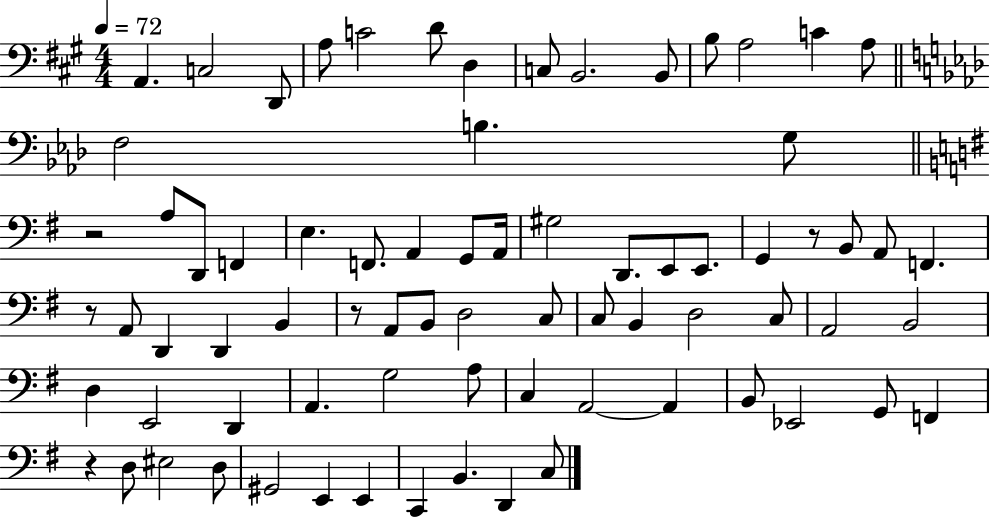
A2/q. C3/h D2/e A3/e C4/h D4/e D3/q C3/e B2/h. B2/e B3/e A3/h C4/q A3/e F3/h B3/q. G3/e R/h A3/e D2/e F2/q E3/q. F2/e. A2/q G2/e A2/s G#3/h D2/e. E2/e E2/e. G2/q R/e B2/e A2/e F2/q. R/e A2/e D2/q D2/q B2/q R/e A2/e B2/e D3/h C3/e C3/e B2/q D3/h C3/e A2/h B2/h D3/q E2/h D2/q A2/q. G3/h A3/e C3/q A2/h A2/q B2/e Eb2/h G2/e F2/q R/q D3/e E#3/h D3/e G#2/h E2/q E2/q C2/q B2/q. D2/q C3/e